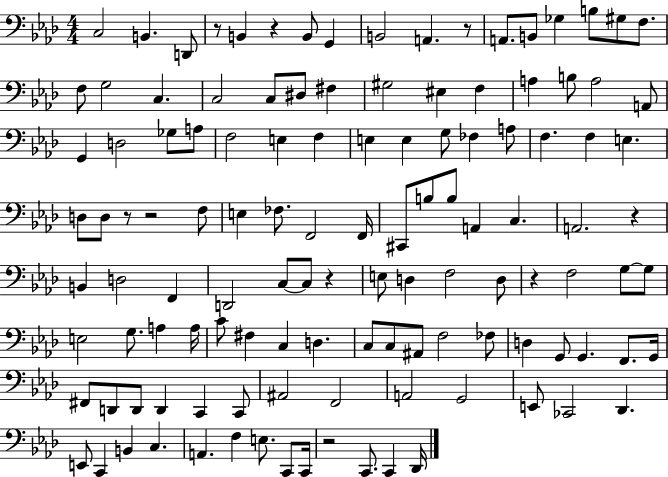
{
  \clef bass
  \numericTimeSignature
  \time 4/4
  \key aes \major
  c2 b,4. d,8 | r8 b,4 r4 b,8 g,4 | b,2 a,4. r8 | a,8. b,8 ges4 b8 gis8 f8. | \break f8 g2 c4. | c2 c8 dis8 fis4 | gis2 eis4 f4 | a4 b8 a2 a,8 | \break g,4 d2 ges8 a8 | f2 e4 f4 | e4 e4 g8 fes4 a8 | f4. f4 e4. | \break d8 d8 r8 r2 f8 | e4 fes8. f,2 f,16 | cis,8 b8 b8 a,4 c4. | a,2. r4 | \break b,4 d2 f,4 | d,2 c8~ c8 r4 | e8 d4 f2 d8 | r4 f2 g8~ g8 | \break e2 g8. a4 a16 | c'8 fis4 c4 d4. | c8 c8 ais,8 f2 fes8 | d4 g,8 g,4. f,8. g,16 | \break fis,8 d,8 d,8 d,4 c,4 c,8 | ais,2 f,2 | a,2 g,2 | e,8 ces,2 des,4. | \break e,8 c,4 b,4 c4. | a,4. f4 e8. c,8 c,16 | r2 c,8. c,4 des,16 | \bar "|."
}